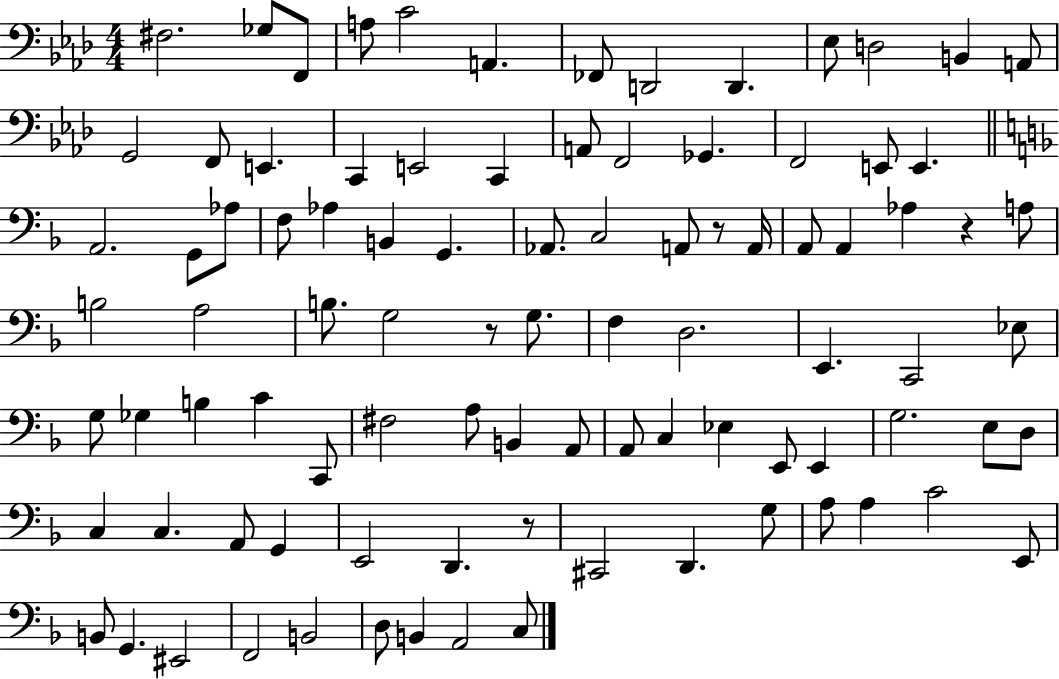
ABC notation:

X:1
T:
M:4/4
L:1/8
K:Ab clef=bass
^F,6 _G, =F,, | =A, C4 =A,,3 | _F,, =D,,4 =D,,3 | E, =D,4 =B,,2 =A,, |
G,,4 F,, =E,,3 | C,,2 =E,,4 C,,2 | =A,, F,,4 _G,,3 | F,,4 =E,, =E,,3 ||
K:Dm clef=bass
A,,6 G,, _A, | F, _A,2 =B,,2 G,,3 | _A,,3/2 C,4 =A,, z =A,,/2 | A,, A,,2 _A,2 z2 =A, |
=B,4 A,4 | =B,3/2 G,4 z G,3/2 | F,2 D,6 | E,,3 C,,4 _E, |
G, _G,2 =B,2 C2 C,, | ^F,4 A, =B,,2 A,, | A,, C,2 _E,2 =E,, =E,,2 | G,6 E, D, |
C,2 C,3 A,, G,,2 | E,,4 D,,3 z | ^C,,4 D,,3 G, | A, A,2 C4 E,, |
=B,, G,,3 ^E,,4 | F,,4 =B,,4 | D, =B,,2 A,,4 C, |]